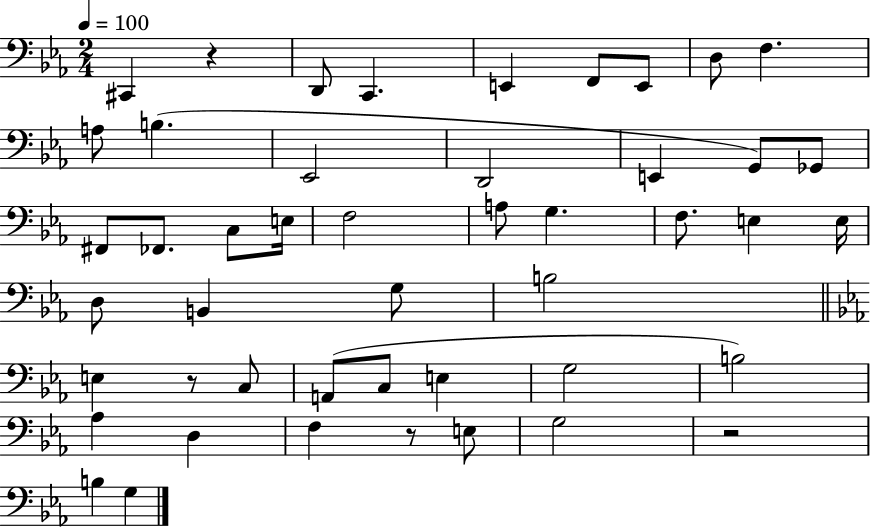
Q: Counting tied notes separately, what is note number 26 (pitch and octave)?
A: D3